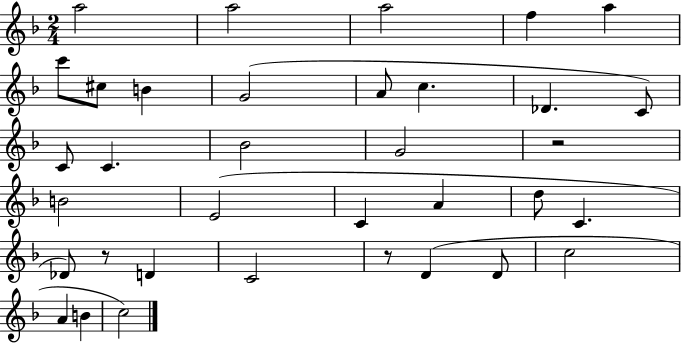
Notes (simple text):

A5/h A5/h A5/h F5/q A5/q C6/e C#5/e B4/q G4/h A4/e C5/q. Db4/q. C4/e C4/e C4/q. Bb4/h G4/h R/h B4/h E4/h C4/q A4/q D5/e C4/q. Db4/e R/e D4/q C4/h R/e D4/q D4/e C5/h A4/q B4/q C5/h